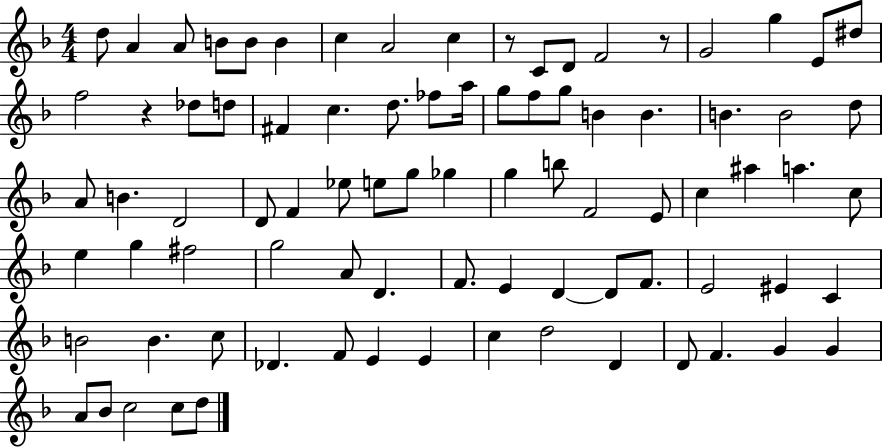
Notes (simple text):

D5/e A4/q A4/e B4/e B4/e B4/q C5/q A4/h C5/q R/e C4/e D4/e F4/h R/e G4/h G5/q E4/e D#5/e F5/h R/q Db5/e D5/e F#4/q C5/q. D5/e. Fb5/e A5/s G5/e F5/e G5/e B4/q B4/q. B4/q. B4/h D5/e A4/e B4/q. D4/h D4/e F4/q Eb5/e E5/e G5/e Gb5/q G5/q B5/e F4/h E4/e C5/q A#5/q A5/q. C5/e E5/q G5/q F#5/h G5/h A4/e D4/q. F4/e. E4/q D4/q D4/e F4/e. E4/h E#4/q C4/q B4/h B4/q. C5/e Db4/q. F4/e E4/q E4/q C5/q D5/h D4/q D4/e F4/q. G4/q G4/q A4/e Bb4/e C5/h C5/e D5/e